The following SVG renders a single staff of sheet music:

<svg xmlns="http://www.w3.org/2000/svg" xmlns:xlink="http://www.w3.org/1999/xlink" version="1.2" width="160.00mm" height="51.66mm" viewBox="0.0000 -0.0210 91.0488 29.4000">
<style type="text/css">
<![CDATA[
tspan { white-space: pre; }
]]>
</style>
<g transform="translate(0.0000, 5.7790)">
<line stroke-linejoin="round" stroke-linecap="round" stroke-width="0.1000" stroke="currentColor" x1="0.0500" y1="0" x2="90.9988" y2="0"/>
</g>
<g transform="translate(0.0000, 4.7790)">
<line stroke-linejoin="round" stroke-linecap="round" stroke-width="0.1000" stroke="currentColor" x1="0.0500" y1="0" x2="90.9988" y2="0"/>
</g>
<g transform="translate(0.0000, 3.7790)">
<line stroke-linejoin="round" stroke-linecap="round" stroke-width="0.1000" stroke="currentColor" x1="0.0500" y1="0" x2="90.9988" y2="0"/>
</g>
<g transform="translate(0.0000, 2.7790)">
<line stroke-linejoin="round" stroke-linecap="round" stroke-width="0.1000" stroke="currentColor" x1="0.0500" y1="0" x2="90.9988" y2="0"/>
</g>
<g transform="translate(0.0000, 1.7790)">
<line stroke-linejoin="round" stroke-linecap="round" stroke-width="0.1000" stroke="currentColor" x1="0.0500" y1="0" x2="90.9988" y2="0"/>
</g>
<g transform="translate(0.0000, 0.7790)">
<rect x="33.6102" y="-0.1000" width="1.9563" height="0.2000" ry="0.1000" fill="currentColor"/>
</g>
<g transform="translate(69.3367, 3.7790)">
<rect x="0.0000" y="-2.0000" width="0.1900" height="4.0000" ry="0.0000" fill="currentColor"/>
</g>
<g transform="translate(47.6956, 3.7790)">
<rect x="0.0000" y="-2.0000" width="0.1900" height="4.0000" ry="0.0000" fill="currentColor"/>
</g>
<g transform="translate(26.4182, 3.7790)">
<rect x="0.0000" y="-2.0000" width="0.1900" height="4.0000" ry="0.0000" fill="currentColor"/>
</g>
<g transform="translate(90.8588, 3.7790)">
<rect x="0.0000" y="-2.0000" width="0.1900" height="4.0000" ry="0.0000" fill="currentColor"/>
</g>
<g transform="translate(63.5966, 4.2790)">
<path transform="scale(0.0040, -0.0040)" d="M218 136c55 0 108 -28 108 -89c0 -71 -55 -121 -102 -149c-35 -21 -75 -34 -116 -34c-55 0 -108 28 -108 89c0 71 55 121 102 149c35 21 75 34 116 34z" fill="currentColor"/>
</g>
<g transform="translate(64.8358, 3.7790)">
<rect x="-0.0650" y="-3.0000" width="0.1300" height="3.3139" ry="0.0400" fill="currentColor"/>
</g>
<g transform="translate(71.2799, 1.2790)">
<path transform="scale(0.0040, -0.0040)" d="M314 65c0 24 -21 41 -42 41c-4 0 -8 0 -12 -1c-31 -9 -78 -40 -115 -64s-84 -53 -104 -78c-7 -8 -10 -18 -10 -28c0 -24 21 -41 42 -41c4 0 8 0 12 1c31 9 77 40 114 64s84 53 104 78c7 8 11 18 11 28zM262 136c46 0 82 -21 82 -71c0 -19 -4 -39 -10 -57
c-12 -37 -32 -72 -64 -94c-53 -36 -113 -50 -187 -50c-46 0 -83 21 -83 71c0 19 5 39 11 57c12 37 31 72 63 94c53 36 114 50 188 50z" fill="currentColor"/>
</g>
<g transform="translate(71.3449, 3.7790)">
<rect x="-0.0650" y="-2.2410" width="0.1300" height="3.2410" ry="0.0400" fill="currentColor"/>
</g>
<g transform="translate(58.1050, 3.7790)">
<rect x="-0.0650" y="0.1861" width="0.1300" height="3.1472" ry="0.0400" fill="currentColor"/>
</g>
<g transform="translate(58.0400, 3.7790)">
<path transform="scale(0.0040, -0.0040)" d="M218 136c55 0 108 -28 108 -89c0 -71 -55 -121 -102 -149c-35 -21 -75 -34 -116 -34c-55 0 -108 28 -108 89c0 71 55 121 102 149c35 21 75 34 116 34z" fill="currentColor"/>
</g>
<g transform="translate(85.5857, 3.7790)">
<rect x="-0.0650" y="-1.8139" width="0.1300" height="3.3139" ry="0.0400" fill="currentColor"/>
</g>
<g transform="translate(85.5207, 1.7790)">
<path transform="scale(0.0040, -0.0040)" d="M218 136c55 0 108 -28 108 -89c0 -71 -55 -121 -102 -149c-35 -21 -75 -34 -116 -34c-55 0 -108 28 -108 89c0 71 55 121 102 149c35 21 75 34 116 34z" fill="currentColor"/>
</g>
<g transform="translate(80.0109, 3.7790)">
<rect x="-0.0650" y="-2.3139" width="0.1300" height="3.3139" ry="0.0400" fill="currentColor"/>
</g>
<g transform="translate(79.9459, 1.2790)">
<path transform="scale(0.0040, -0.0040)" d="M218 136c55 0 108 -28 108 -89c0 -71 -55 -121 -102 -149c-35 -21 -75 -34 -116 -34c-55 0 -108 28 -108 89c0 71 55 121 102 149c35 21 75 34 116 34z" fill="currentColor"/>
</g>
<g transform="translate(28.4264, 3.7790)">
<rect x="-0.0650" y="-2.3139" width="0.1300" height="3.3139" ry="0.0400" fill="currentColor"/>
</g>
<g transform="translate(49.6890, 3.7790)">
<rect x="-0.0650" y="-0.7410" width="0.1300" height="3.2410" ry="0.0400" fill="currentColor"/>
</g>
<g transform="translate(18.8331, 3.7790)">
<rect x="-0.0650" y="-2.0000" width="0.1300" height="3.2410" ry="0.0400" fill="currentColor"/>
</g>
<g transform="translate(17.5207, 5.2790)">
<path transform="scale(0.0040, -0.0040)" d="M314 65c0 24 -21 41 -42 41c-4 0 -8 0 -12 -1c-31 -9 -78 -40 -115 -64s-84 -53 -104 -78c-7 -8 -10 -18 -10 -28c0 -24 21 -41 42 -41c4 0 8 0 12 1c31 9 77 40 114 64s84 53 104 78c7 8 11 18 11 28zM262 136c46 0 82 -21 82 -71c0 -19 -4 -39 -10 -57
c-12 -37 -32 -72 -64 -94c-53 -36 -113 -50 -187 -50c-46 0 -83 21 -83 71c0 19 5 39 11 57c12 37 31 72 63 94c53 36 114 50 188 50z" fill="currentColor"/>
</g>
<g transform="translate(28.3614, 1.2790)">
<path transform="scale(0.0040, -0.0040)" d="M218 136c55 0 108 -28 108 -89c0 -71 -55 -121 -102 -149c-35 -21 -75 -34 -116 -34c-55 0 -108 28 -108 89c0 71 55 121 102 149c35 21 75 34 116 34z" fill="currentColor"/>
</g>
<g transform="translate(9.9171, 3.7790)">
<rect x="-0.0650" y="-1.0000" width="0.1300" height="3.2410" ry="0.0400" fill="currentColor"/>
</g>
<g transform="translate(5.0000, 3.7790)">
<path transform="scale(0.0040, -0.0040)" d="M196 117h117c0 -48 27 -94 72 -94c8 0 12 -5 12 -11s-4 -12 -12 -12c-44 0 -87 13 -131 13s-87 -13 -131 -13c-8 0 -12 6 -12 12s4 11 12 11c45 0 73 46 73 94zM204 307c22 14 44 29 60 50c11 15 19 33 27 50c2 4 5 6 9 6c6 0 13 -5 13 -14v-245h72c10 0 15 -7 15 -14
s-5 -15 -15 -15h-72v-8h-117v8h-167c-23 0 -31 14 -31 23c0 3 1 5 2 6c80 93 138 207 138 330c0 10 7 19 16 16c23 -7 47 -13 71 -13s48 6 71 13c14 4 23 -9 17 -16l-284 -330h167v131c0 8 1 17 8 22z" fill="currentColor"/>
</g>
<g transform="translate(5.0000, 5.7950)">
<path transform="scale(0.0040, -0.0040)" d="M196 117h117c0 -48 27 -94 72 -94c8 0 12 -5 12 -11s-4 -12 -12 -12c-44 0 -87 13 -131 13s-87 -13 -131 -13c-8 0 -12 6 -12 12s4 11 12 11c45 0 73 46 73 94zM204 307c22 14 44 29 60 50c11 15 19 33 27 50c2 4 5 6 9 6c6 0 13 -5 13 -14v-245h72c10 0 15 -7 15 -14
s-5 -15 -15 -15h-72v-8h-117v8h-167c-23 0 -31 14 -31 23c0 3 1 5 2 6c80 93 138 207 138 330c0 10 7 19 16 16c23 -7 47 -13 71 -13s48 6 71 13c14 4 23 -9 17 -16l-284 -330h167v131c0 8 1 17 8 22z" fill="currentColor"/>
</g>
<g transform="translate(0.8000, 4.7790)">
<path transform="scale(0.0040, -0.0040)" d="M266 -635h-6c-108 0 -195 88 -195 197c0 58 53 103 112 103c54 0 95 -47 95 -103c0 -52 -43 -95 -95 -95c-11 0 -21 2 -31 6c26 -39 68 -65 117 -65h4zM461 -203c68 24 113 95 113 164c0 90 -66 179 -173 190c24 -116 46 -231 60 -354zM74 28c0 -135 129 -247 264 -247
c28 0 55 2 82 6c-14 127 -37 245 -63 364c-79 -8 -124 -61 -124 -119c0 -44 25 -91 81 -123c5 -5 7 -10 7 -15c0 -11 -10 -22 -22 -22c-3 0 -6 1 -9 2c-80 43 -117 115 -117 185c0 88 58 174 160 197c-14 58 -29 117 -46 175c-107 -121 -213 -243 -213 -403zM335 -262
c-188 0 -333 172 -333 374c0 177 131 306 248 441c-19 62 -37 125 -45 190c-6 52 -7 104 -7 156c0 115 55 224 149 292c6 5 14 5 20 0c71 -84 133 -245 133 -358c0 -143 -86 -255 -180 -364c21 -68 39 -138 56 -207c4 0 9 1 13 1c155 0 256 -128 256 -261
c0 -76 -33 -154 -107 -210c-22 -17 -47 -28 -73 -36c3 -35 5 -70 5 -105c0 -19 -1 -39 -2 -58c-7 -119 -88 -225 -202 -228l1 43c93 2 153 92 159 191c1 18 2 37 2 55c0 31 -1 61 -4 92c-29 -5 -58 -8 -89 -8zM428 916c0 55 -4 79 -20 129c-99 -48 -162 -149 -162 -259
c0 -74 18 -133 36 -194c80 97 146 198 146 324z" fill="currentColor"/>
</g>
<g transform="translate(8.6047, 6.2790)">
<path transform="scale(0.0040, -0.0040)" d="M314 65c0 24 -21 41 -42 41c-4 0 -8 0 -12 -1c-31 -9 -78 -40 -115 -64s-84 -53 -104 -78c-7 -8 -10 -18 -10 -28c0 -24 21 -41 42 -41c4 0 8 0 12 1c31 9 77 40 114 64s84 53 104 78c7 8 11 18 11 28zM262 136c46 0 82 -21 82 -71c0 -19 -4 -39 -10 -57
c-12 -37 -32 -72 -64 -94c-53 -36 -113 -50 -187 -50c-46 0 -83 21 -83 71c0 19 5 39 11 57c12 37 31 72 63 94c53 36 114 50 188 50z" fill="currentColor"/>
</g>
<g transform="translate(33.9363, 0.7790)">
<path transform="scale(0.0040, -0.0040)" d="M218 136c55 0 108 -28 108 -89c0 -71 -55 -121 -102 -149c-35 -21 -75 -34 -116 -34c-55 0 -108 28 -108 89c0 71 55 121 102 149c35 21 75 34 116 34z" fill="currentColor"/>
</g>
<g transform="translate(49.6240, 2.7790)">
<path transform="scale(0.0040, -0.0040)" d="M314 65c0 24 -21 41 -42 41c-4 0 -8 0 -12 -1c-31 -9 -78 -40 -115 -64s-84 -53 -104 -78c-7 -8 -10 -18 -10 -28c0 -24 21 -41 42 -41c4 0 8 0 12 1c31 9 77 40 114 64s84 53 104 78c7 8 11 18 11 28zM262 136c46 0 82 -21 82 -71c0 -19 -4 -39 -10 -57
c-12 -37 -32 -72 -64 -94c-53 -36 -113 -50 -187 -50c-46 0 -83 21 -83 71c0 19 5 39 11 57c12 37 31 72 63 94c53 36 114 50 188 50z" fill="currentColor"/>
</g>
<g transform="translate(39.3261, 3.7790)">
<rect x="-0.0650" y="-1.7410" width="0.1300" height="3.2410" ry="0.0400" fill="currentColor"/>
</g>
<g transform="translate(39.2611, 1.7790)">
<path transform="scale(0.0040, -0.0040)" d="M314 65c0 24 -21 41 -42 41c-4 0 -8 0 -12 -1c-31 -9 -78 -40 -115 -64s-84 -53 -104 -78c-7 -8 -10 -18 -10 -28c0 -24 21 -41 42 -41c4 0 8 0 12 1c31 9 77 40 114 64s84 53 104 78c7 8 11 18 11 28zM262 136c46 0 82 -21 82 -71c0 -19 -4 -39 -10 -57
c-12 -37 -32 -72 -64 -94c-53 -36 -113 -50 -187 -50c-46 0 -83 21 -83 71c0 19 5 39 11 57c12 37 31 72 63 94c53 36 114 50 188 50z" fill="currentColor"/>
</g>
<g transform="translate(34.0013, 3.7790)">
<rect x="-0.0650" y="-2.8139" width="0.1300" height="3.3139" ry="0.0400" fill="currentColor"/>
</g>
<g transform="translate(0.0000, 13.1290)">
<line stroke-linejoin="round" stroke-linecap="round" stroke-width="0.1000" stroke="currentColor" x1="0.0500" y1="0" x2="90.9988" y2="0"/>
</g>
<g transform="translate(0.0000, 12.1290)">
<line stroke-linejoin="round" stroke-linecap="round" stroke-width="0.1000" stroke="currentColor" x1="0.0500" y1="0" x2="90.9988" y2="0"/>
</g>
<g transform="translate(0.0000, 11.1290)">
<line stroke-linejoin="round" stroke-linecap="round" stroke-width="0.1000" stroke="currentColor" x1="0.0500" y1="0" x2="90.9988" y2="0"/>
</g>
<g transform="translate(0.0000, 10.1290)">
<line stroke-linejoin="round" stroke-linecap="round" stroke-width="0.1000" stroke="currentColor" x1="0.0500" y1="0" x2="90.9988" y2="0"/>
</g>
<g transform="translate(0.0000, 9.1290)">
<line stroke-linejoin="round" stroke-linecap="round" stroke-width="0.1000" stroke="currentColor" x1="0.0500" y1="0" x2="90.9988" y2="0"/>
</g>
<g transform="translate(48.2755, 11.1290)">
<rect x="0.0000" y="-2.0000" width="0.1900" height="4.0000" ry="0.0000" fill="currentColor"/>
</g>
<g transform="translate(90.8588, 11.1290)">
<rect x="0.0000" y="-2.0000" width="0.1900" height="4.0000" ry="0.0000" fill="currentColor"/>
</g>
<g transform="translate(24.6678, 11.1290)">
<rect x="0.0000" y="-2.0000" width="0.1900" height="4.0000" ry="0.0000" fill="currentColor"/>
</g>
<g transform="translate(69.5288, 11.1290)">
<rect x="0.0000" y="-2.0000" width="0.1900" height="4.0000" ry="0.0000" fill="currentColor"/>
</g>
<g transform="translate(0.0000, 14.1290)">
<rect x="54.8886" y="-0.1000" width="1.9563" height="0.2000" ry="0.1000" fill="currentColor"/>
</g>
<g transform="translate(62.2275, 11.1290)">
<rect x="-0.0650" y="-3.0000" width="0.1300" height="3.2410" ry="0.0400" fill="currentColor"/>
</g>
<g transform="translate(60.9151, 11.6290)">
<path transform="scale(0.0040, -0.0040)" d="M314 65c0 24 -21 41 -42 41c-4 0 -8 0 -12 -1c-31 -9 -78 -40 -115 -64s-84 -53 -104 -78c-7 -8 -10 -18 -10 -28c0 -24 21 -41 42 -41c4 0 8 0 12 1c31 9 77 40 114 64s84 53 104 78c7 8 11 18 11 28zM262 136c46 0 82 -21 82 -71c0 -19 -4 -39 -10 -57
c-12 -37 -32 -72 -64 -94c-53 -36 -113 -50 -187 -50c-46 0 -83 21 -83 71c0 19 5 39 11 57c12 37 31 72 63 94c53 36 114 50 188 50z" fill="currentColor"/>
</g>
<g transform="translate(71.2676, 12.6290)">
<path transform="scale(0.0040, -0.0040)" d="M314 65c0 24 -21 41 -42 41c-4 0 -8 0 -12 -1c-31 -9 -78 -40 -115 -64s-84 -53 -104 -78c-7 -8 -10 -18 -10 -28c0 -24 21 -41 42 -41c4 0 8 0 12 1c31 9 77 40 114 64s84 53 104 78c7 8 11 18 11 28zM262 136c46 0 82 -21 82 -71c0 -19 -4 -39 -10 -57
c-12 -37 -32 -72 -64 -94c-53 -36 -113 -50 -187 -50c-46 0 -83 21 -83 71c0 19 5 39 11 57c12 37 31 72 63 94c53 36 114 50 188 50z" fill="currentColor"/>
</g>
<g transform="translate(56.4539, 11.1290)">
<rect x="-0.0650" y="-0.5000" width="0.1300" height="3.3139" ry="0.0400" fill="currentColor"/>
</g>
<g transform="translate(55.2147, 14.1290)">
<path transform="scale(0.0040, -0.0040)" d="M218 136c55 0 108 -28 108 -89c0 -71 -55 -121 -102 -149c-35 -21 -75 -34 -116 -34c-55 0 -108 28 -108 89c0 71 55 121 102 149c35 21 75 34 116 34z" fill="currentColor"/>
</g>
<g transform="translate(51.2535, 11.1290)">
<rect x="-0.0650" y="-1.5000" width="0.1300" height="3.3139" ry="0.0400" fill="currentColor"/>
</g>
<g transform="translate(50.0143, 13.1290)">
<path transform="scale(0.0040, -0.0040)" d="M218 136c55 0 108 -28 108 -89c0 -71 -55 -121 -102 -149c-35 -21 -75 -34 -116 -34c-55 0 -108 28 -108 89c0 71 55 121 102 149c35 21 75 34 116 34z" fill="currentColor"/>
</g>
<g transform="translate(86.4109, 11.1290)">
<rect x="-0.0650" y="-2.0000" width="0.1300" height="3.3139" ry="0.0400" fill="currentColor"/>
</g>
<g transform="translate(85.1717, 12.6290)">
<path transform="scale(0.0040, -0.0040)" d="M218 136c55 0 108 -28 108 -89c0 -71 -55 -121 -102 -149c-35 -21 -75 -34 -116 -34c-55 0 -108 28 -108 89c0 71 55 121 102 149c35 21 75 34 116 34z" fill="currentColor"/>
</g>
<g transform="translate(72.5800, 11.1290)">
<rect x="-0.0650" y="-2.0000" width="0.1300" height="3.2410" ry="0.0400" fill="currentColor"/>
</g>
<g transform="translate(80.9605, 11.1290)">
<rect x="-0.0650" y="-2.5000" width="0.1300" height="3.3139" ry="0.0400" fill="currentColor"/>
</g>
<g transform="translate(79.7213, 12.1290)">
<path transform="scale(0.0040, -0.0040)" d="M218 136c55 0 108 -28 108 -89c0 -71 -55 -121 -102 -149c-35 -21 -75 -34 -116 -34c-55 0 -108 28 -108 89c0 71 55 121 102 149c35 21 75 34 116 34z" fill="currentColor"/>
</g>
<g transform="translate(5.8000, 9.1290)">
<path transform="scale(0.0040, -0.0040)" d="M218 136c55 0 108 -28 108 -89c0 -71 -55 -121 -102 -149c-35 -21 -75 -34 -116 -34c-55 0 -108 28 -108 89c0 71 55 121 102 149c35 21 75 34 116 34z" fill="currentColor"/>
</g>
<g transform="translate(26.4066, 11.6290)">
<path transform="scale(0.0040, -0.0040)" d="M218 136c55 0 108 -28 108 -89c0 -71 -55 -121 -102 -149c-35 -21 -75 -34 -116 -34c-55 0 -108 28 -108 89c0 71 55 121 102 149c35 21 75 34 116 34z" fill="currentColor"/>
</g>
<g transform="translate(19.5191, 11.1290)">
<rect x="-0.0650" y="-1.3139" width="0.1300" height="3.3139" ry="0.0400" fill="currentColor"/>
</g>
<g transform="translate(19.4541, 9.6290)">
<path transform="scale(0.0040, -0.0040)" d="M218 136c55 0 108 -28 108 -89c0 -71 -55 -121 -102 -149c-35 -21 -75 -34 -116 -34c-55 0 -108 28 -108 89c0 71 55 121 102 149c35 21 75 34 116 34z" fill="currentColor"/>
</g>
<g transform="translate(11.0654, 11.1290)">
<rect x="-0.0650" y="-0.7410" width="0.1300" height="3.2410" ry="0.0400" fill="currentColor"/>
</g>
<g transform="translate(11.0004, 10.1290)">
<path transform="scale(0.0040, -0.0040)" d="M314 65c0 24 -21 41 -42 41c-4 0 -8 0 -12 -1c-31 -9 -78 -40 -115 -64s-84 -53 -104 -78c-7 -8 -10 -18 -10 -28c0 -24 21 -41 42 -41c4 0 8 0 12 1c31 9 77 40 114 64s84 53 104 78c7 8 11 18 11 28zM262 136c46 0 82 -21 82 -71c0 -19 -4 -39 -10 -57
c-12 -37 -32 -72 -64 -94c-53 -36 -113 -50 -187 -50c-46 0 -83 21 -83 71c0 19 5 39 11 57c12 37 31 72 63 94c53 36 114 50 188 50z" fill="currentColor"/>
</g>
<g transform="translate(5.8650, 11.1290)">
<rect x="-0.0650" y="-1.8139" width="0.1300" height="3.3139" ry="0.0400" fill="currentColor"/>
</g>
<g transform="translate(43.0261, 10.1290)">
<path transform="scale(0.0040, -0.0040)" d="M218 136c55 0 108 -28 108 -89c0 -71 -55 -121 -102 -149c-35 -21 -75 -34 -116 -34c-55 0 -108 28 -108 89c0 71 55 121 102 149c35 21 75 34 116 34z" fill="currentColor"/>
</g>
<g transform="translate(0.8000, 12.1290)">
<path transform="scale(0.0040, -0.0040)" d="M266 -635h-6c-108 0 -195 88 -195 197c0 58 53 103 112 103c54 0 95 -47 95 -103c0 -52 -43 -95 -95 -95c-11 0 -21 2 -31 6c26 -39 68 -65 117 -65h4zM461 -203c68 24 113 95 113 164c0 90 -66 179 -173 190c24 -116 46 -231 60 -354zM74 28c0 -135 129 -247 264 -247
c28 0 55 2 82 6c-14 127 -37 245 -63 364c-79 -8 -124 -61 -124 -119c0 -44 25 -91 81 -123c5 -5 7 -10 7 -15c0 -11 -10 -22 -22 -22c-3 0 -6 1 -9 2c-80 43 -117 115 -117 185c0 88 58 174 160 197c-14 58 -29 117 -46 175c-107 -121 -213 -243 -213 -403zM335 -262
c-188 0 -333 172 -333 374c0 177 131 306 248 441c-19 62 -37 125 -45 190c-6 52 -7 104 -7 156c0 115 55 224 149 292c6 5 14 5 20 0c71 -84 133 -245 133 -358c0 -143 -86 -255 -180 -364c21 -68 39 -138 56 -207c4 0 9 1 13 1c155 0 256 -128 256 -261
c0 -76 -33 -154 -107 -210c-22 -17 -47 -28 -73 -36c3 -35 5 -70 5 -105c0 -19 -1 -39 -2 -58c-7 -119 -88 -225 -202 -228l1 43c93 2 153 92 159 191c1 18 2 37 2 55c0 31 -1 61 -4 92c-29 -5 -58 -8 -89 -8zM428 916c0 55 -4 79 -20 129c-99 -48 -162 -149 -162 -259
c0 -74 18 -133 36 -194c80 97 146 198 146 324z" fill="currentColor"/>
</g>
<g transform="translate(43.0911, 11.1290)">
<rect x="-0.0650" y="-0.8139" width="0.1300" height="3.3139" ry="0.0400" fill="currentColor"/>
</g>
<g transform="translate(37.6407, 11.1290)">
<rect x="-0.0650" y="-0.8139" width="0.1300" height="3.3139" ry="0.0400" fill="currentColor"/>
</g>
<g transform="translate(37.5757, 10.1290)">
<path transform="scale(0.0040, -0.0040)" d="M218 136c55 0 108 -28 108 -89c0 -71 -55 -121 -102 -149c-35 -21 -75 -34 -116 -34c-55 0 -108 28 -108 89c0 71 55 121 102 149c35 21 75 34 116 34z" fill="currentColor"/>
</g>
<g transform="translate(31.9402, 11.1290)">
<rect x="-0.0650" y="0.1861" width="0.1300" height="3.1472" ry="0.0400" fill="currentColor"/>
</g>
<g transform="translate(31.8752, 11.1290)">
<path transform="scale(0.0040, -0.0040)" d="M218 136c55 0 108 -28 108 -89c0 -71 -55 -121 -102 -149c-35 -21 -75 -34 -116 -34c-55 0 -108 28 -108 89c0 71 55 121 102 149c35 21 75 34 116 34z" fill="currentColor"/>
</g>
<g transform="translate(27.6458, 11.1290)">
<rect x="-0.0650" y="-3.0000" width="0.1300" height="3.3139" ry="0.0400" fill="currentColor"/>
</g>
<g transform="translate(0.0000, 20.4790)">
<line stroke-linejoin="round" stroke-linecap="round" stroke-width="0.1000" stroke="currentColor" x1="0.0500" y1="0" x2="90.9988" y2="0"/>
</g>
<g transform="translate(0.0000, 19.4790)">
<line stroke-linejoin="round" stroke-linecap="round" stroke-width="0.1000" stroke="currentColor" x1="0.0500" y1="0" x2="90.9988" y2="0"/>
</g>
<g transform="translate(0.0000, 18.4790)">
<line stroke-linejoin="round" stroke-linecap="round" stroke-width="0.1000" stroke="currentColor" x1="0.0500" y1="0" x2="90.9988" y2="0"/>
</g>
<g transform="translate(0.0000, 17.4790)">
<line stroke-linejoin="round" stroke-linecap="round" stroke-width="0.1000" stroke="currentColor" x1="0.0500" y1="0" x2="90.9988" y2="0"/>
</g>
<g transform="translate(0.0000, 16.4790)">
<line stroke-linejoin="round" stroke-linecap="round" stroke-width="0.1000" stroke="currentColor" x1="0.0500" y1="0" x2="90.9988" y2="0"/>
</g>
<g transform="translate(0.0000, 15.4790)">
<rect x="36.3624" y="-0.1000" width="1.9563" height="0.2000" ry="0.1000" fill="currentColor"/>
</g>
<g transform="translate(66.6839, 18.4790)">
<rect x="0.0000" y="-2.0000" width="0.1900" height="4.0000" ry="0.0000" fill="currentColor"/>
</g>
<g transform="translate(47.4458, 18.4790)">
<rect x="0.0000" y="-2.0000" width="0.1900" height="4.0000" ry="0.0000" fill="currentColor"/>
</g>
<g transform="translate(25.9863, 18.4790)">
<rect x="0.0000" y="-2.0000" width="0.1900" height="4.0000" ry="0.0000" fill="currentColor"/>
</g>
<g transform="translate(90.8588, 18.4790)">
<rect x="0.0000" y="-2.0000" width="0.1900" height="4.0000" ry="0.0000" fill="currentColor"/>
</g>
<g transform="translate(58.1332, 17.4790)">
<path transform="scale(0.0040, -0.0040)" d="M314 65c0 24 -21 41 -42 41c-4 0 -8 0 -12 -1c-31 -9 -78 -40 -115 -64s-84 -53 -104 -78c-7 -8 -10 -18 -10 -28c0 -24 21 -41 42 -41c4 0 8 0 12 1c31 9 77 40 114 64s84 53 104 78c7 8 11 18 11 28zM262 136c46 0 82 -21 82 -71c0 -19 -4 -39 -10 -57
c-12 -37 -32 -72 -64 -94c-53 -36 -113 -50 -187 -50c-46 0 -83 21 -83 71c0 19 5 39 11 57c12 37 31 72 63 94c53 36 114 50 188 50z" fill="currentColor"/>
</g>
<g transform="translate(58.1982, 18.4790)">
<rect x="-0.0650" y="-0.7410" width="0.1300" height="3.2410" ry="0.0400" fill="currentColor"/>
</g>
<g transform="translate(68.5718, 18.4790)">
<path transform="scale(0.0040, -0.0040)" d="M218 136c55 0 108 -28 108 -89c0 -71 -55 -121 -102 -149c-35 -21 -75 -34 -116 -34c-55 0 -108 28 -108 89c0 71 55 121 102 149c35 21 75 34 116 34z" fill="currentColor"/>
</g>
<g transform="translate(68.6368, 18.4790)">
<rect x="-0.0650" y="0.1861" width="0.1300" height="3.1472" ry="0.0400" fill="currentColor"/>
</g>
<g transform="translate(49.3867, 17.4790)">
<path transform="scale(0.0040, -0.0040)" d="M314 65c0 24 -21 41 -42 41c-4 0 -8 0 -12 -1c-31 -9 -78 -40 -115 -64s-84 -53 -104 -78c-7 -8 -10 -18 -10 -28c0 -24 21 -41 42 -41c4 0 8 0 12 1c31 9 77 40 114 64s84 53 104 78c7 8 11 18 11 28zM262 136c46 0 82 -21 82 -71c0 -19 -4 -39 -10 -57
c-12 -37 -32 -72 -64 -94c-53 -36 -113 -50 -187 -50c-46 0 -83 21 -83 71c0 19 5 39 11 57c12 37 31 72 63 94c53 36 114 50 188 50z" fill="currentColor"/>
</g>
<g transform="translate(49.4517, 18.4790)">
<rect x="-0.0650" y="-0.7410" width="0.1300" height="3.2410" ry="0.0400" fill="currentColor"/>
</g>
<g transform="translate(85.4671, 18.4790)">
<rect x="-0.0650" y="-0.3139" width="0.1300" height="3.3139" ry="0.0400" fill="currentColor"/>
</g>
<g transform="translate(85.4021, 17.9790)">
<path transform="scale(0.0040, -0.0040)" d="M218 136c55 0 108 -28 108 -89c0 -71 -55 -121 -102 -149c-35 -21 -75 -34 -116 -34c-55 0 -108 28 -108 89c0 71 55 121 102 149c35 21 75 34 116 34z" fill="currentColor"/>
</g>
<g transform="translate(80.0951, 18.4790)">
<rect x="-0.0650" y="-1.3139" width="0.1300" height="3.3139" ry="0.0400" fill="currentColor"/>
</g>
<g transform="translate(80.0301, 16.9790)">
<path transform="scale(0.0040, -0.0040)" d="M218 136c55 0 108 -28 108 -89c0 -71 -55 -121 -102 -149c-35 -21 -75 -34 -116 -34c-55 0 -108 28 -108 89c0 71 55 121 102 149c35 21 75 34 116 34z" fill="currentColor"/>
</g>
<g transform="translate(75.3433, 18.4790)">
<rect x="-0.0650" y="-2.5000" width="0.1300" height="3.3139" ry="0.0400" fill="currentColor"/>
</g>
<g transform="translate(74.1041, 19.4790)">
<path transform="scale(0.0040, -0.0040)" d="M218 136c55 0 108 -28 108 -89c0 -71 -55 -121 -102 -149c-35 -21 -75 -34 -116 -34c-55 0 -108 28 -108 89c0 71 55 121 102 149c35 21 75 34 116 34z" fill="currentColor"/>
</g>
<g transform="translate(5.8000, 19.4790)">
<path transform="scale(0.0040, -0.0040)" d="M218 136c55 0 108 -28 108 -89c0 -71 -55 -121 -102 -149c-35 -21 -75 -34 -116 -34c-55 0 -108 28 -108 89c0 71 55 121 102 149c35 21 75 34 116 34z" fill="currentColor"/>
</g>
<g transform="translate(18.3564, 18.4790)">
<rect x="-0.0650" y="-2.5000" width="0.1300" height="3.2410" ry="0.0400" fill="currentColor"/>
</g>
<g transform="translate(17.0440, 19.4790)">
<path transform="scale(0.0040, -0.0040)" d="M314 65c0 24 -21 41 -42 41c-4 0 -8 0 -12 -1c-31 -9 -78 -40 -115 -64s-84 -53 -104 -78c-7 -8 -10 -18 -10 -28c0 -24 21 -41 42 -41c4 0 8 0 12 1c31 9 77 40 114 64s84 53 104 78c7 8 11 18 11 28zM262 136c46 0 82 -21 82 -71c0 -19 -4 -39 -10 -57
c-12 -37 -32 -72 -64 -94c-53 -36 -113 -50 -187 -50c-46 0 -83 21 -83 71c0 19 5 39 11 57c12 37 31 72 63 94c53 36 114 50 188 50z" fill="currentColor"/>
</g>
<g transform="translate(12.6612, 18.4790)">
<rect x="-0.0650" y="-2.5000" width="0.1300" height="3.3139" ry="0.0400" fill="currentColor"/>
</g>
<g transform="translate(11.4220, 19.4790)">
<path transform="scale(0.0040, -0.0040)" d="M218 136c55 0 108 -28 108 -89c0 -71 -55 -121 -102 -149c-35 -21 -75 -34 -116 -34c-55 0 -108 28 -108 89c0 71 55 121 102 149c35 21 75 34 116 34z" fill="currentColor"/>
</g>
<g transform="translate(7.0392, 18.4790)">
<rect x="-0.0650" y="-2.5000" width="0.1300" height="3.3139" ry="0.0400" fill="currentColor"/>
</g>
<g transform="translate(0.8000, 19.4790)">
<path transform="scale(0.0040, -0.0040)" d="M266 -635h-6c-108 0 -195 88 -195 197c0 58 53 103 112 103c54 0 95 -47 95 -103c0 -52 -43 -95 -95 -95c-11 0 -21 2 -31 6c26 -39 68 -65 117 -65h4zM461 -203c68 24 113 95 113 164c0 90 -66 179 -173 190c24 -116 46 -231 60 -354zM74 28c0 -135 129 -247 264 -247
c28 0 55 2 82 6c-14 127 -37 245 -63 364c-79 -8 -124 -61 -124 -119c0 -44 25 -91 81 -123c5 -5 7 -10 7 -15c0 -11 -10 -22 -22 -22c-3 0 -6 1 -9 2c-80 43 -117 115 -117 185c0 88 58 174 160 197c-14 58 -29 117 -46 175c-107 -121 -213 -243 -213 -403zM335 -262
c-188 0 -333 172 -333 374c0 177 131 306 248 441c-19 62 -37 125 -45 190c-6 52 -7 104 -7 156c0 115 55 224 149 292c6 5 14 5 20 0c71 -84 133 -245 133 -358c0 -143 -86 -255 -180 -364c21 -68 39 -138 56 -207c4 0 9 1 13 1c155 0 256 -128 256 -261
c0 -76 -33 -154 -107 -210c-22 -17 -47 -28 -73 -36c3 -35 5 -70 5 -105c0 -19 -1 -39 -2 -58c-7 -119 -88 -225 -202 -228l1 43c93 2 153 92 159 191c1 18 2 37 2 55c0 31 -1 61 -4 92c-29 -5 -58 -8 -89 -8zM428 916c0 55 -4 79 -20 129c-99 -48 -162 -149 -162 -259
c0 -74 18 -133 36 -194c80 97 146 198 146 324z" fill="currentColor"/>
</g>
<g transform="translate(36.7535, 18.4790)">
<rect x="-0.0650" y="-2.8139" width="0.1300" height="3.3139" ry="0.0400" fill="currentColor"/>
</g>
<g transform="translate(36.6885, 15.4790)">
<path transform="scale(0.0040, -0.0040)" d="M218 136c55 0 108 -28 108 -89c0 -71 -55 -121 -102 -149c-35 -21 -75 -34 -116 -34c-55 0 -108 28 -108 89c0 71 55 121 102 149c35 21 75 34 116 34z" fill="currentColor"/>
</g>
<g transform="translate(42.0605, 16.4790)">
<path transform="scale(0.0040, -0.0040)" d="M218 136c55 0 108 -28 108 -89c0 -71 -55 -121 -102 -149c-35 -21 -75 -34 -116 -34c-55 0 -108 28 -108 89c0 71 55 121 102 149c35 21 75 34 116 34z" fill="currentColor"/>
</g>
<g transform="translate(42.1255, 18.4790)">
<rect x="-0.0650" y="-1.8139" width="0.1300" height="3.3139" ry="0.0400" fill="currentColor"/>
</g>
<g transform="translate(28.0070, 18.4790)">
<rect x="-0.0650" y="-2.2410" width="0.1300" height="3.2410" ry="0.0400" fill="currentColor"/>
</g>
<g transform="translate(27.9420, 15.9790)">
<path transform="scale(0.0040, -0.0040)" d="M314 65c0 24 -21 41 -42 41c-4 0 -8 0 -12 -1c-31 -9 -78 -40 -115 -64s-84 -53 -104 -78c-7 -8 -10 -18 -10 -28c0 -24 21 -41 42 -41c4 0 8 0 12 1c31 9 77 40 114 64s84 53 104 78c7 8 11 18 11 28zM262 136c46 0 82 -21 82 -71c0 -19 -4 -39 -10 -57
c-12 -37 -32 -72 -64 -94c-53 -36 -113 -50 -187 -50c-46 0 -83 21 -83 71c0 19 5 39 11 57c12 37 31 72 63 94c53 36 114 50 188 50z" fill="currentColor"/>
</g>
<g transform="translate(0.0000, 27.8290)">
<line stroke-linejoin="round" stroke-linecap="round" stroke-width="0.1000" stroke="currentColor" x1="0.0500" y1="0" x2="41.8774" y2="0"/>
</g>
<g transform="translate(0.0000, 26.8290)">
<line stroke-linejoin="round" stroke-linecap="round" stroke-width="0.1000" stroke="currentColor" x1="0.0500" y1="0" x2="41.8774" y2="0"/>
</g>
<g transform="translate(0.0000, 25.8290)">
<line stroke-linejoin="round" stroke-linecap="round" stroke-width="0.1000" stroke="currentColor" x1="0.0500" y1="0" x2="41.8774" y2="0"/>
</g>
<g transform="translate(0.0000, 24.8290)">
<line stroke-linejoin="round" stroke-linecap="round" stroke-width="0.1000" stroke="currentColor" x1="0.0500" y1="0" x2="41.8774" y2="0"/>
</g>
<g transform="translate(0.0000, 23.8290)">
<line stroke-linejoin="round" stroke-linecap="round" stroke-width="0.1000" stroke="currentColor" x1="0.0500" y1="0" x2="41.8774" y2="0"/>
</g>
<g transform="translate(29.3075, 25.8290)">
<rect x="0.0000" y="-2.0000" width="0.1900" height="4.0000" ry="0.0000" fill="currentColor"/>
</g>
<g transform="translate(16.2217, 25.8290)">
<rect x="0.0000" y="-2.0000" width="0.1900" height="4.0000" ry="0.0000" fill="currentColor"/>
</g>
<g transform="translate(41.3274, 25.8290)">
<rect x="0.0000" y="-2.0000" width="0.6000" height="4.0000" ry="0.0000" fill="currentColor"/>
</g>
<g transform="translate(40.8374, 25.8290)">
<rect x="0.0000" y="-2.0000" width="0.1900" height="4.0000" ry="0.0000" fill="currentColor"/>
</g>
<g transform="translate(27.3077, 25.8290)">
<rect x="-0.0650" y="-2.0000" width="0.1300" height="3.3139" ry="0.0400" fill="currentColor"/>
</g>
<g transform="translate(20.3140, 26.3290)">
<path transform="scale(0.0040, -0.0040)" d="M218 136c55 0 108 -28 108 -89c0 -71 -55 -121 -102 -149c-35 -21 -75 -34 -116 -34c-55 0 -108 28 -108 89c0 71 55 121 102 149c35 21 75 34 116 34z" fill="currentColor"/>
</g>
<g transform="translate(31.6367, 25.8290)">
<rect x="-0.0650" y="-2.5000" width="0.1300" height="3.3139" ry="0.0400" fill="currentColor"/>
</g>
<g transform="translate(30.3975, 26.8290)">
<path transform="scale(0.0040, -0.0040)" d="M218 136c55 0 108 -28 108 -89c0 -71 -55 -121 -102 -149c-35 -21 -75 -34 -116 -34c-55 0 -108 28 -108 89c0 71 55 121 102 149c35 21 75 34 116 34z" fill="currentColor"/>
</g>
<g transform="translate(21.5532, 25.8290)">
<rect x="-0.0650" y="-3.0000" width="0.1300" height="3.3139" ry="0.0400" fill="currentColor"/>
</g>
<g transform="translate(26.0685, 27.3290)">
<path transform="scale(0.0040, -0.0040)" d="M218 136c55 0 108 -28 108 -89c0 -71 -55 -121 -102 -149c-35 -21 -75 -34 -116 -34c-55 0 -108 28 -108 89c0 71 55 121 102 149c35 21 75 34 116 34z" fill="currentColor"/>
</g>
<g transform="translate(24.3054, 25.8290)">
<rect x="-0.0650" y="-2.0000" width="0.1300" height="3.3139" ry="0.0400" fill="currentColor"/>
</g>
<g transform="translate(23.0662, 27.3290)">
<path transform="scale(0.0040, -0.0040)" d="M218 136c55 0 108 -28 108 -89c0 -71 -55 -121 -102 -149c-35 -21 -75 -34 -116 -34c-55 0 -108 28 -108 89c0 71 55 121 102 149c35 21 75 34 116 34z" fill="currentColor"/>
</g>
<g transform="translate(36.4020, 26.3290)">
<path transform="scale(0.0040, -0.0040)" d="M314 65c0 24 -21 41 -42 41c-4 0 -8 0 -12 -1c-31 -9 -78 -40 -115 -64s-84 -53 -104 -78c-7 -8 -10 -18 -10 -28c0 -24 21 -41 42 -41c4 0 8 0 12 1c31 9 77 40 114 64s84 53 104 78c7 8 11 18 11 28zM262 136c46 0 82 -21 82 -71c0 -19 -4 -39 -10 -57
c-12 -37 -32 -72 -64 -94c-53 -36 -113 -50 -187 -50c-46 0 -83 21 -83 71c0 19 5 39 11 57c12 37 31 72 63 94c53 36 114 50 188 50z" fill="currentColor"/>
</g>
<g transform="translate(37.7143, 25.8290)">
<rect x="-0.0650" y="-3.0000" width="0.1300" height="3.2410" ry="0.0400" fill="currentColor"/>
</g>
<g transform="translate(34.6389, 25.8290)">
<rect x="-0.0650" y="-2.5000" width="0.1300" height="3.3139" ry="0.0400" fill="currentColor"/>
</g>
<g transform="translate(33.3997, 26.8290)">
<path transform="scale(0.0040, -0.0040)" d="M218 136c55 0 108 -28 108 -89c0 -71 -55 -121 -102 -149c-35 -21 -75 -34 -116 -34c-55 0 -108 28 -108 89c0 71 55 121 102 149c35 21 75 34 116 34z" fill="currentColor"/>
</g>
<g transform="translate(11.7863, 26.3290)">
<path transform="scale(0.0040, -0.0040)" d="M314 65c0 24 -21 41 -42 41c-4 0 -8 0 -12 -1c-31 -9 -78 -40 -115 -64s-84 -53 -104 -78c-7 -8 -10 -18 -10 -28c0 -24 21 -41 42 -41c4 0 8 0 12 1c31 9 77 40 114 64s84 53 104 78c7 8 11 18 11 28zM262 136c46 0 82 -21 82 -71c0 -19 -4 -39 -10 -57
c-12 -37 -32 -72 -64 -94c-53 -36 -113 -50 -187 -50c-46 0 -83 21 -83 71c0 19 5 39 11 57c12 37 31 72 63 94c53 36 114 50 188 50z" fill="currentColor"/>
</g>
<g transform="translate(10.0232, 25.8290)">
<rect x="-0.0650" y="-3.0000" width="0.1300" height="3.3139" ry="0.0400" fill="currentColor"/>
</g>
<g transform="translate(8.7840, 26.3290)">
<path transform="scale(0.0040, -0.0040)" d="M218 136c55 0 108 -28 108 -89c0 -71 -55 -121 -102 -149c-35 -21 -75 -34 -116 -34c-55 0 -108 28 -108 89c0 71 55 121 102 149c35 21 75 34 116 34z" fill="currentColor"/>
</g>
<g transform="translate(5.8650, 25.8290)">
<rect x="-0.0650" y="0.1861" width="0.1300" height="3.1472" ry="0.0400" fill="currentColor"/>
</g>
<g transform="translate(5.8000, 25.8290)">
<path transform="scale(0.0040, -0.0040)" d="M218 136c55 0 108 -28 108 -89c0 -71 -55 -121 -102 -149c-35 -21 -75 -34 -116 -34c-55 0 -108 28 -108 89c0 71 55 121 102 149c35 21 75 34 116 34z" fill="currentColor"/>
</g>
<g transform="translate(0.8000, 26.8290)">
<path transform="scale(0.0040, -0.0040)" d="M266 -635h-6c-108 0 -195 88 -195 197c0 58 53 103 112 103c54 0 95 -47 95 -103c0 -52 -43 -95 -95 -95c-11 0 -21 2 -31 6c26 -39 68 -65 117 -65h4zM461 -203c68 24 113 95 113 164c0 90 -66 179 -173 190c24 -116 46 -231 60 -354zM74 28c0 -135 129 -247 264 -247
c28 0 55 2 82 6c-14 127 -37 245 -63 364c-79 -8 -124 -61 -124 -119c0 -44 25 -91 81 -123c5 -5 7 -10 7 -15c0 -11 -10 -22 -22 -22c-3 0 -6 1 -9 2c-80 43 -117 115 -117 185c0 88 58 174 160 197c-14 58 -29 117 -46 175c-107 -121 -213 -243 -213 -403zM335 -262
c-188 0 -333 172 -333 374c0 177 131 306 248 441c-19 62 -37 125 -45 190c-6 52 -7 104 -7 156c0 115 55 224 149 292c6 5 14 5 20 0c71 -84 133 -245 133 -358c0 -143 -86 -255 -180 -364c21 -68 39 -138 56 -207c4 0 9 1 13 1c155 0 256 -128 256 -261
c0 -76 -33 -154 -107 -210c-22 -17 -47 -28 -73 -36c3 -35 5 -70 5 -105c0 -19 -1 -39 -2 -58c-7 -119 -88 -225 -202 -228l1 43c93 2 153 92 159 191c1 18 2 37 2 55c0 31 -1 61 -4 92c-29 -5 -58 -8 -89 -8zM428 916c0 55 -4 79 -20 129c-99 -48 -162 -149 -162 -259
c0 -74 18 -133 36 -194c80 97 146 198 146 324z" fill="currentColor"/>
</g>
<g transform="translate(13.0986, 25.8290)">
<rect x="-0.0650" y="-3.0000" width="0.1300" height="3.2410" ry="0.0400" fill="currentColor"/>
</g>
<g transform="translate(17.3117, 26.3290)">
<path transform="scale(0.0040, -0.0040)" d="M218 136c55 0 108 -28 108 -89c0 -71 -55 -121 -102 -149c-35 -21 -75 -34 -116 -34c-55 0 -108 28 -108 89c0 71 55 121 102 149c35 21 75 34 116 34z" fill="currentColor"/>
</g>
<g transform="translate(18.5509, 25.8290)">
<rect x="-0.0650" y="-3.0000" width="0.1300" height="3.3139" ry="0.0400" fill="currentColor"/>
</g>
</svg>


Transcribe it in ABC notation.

X:1
T:
M:4/4
L:1/8
K:C
D4 F4 | g2 a2 f4 | d4 B2 A2 | g4 g2 f2 |
f2 d4 e2 | A2 B2 d2 d2 | E2 C2 A4 | F4 G2 F2 |
G2 G2 G4 | g4 a2 f2 | d4 d4 | B2 G2 e2 c2 |
B2 A2 A4 | A2 A2 F2 F2 | G2 G2 A4 |]